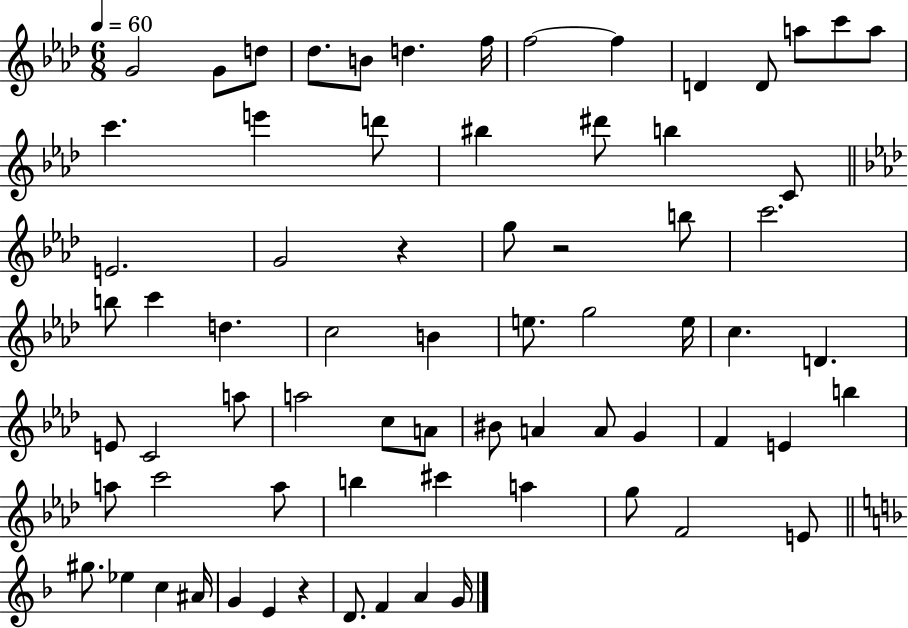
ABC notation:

X:1
T:
M:6/8
L:1/8
Q:1/4=60
K:Ab
G4 G =d | d3/2 =B =d3 f/2 | f4- f2 | =D2 =D =a c' =a |
c'3 =e'2 =d' | ^b2 ^d' =b2 C ||
K:Fm
=E6 | G4 z2 | g z4 =b | c'6 |
=b c'2 =d3 | c4 =B2 | =e3/2 g4 =e/2 | c3 =D3 |
=E C4 =a | =a4 c =A | ^B =A2 =A G2 | F2 =E2 =b2 |
=a c'4 =a | =b2 ^c'2 =a2 | g F4 =E ||
K:F
^g3/2 _e2 c2 ^A/2 | G2 E2 z2 | D3/2 F2 A2 G/2 |]